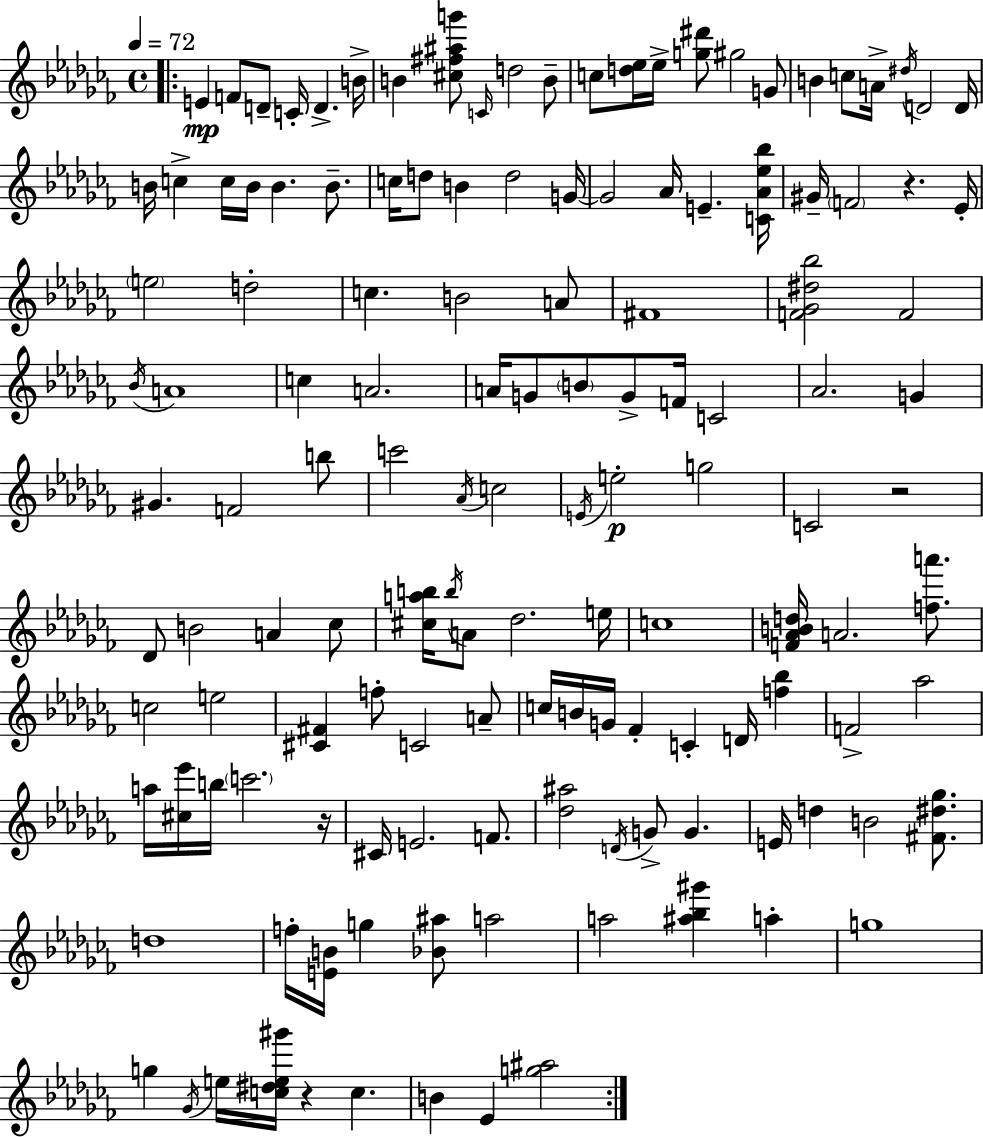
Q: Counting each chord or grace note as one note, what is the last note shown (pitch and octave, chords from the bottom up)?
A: [G5,A#5]